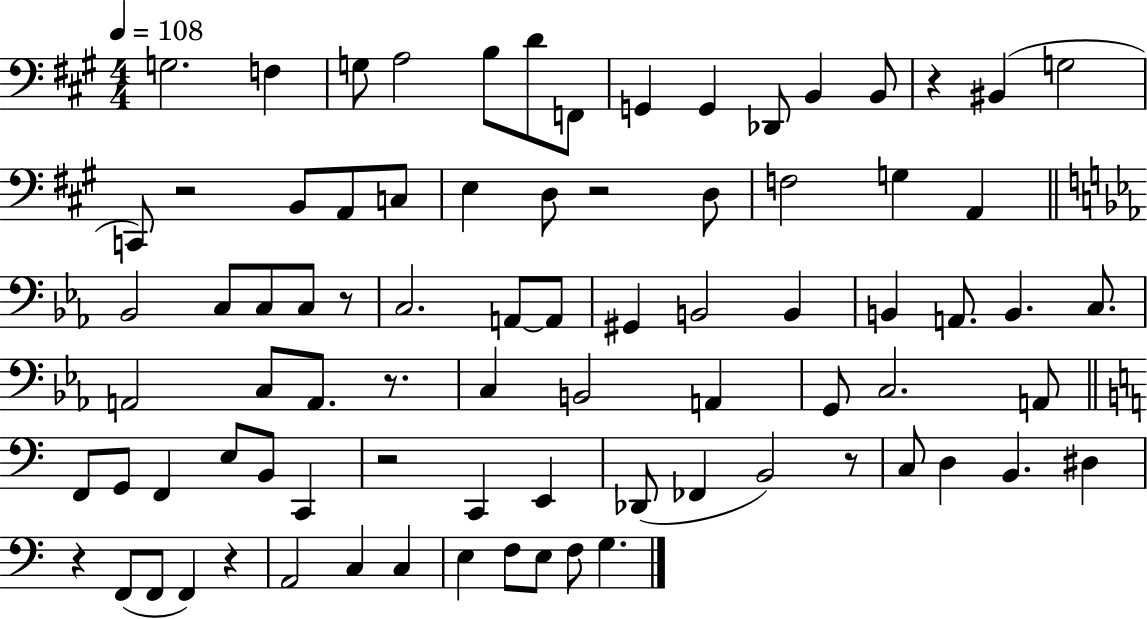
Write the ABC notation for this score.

X:1
T:
M:4/4
L:1/8
Q:1/4=108
K:A clef=bass
=G,6 =F,2 | =G, A,4 B, D =F,, | =G,,2 =G,,2 _D,, B,,2 B,, | z2 (^B,,2 =G,4 |
=C,,) z4 B,, A,, =C, | E,2 D, z4 D, | =F,4 =G,2 A,,2 ||
K:Cm clef=bass
B,,4 C, C, C, z | C,6 =A,,- =A,, | ^G,,2 =B,,4 =B,,2 | =B,,2 =A,,3/2 =B,,3 C,3/2 |
=A,,4 C, =A,,3/2 z3/2 | C,2 =B,,4 =A,,2 | G,, C,6 =A,, ||
K:Am clef=bass
F,, G,, F,,2 E, B,, C,,2 | z4 C,,2 E,,2 | (_D,, _F,,2 B,,4) z | C, D,2 B,,3 ^D,2 |
z2 (F,, F,, F,,2) z2 | A,,4 C,2 C,2 | E,2 F, E, F, G,3 |]